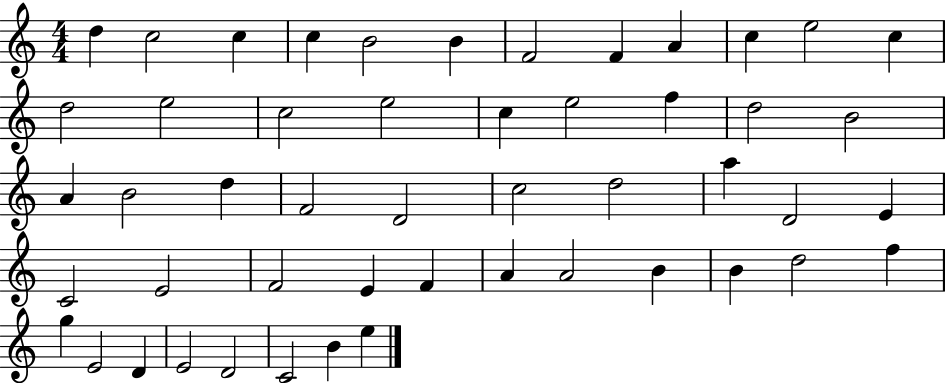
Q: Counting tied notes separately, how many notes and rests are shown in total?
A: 50